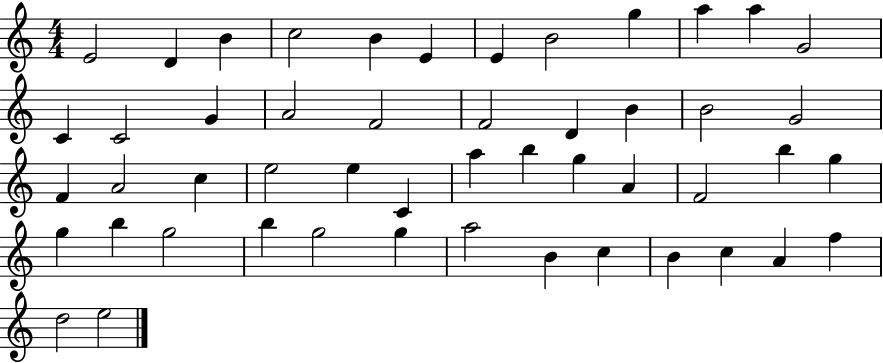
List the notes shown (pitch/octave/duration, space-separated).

E4/h D4/q B4/q C5/h B4/q E4/q E4/q B4/h G5/q A5/q A5/q G4/h C4/q C4/h G4/q A4/h F4/h F4/h D4/q B4/q B4/h G4/h F4/q A4/h C5/q E5/h E5/q C4/q A5/q B5/q G5/q A4/q F4/h B5/q G5/q G5/q B5/q G5/h B5/q G5/h G5/q A5/h B4/q C5/q B4/q C5/q A4/q F5/q D5/h E5/h